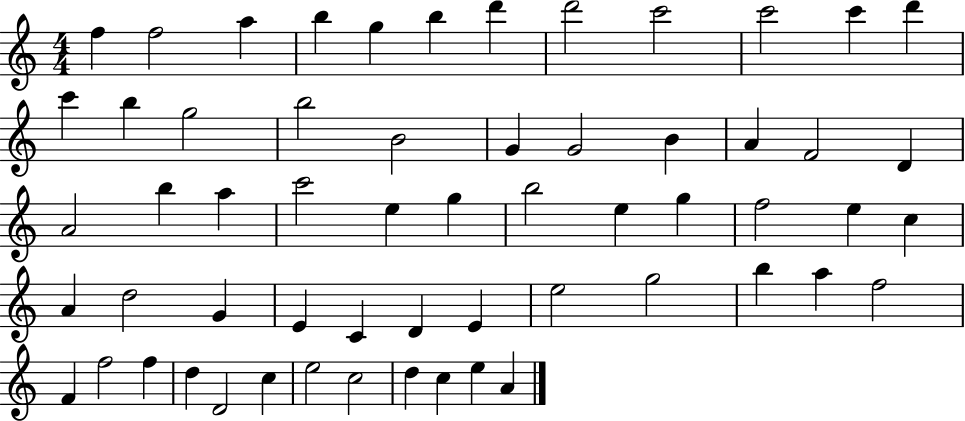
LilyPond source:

{
  \clef treble
  \numericTimeSignature
  \time 4/4
  \key c \major
  f''4 f''2 a''4 | b''4 g''4 b''4 d'''4 | d'''2 c'''2 | c'''2 c'''4 d'''4 | \break c'''4 b''4 g''2 | b''2 b'2 | g'4 g'2 b'4 | a'4 f'2 d'4 | \break a'2 b''4 a''4 | c'''2 e''4 g''4 | b''2 e''4 g''4 | f''2 e''4 c''4 | \break a'4 d''2 g'4 | e'4 c'4 d'4 e'4 | e''2 g''2 | b''4 a''4 f''2 | \break f'4 f''2 f''4 | d''4 d'2 c''4 | e''2 c''2 | d''4 c''4 e''4 a'4 | \break \bar "|."
}